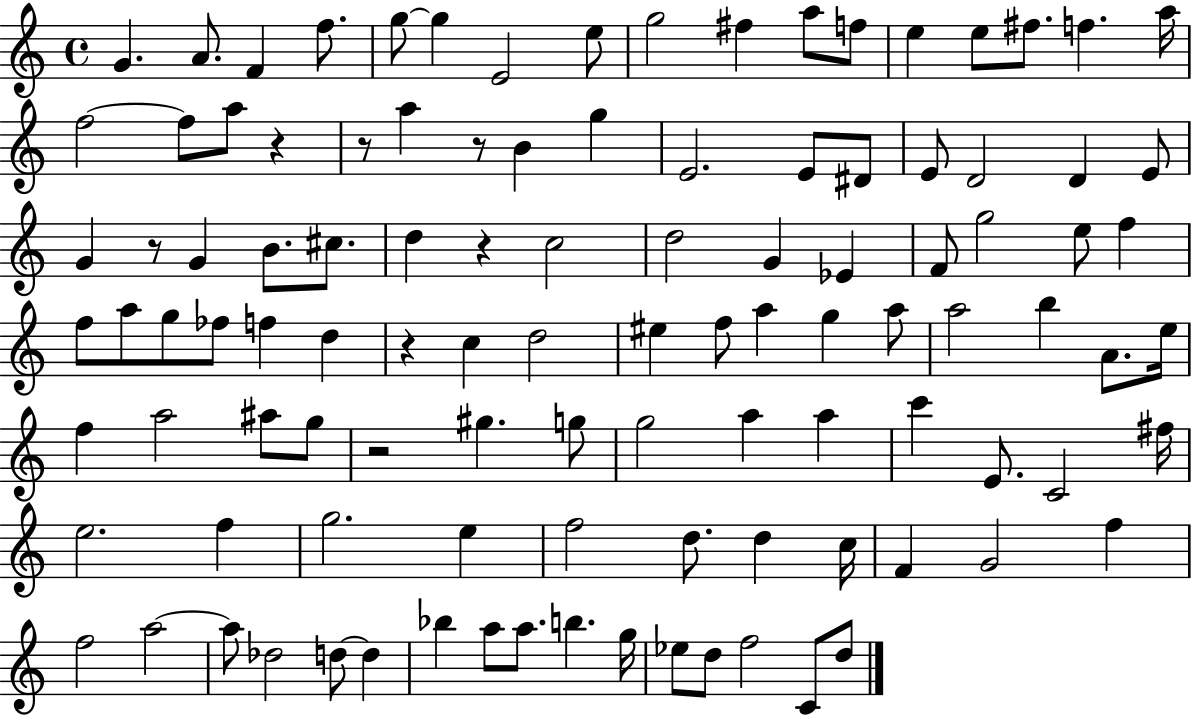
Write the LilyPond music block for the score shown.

{
  \clef treble
  \time 4/4
  \defaultTimeSignature
  \key c \major
  g'4. a'8. f'4 f''8. | g''8~ g''4 e'2 e''8 | g''2 fis''4 a''8 f''8 | e''4 e''8 fis''8. f''4. a''16 | \break f''2~ f''8 a''8 r4 | r8 a''4 r8 b'4 g''4 | e'2. e'8 dis'8 | e'8 d'2 d'4 e'8 | \break g'4 r8 g'4 b'8. cis''8. | d''4 r4 c''2 | d''2 g'4 ees'4 | f'8 g''2 e''8 f''4 | \break f''8 a''8 g''8 fes''8 f''4 d''4 | r4 c''4 d''2 | eis''4 f''8 a''4 g''4 a''8 | a''2 b''4 a'8. e''16 | \break f''4 a''2 ais''8 g''8 | r2 gis''4. g''8 | g''2 a''4 a''4 | c'''4 e'8. c'2 fis''16 | \break e''2. f''4 | g''2. e''4 | f''2 d''8. d''4 c''16 | f'4 g'2 f''4 | \break f''2 a''2~ | a''8 des''2 d''8~ d''4 | bes''4 a''8 a''8. b''4. g''16 | ees''8 d''8 f''2 c'8 d''8 | \break \bar "|."
}